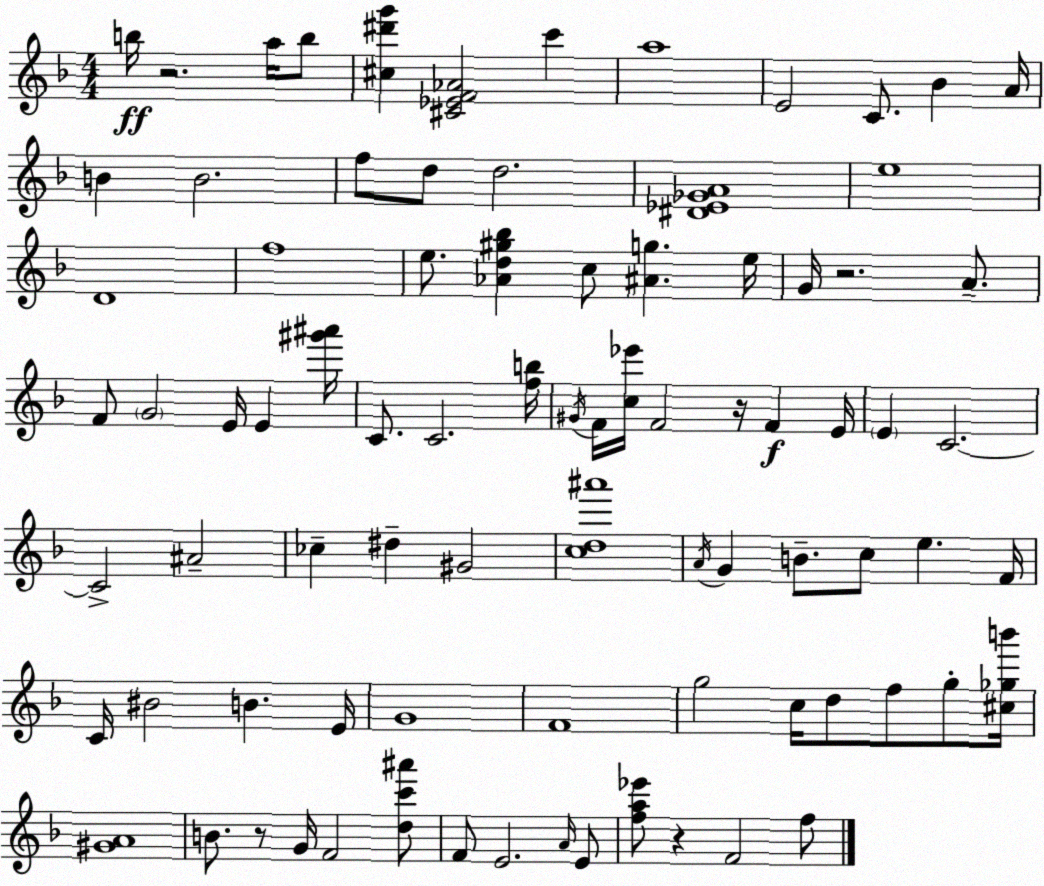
X:1
T:
M:4/4
L:1/8
K:F
!ff!=b/2 z6 a/2 =b | [^c^d'g']2 [^C_EF_A]4 =c'2 | a8 | E4 C3/2 B2 A/2 |
=B2 =B6 | f d d6 | [^D_E_GA]8 | e8 |
D8 | f8 | e3/2 [_Ad^gb]2 c [^A=g]3 e/2 | G/2 z6 !tenuto!A3/2 |
F G4 E/2 E2 [^g'^a']/2 | C3/2 C6 [f=b]/2 | {/^G/2} F/2 [c_e']/2 F4 z/2 !f!F2 =E/2 | E2 C6- |
!accent!C4 !tenuto!^A4 | !tenuto!_c2 !tenuto!^d2 ^G4 | [cd^a']8 | {/A/2} G2 !tenuto!=B3/2 c e3 F/2 |
C/2 ^B4 =B3 E/2 | G8 | F8 | g4 c/2 d f .g [^c_g=b']/2 |
[^GA]8 | =B3/2 z G/2 F4 [dc'^a'] | F E6 {A/2} E | [fa_e'] z2 F4 f |]